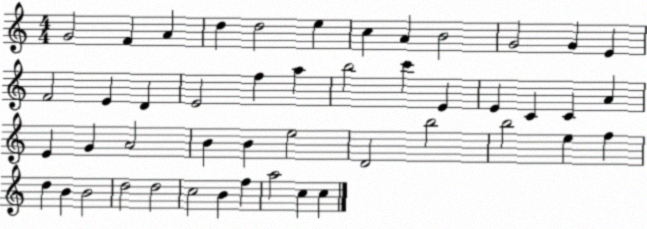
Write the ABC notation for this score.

X:1
T:
M:4/4
L:1/8
K:C
G4 F2 A2 | d2 d4 e2 | c2 A2 B4 | G4 G2 E2 |
F4 E2 D2 | E4 f2 a2 | b4 c'2 E2 | E2 C2 C2 A2 |
E2 G2 A4 | B2 B2 e4 | D4 b4 | b4 e2 f2 |
d2 B2 B4 | d4 d4 | c4 B2 f2 | a4 c2 c2 |]